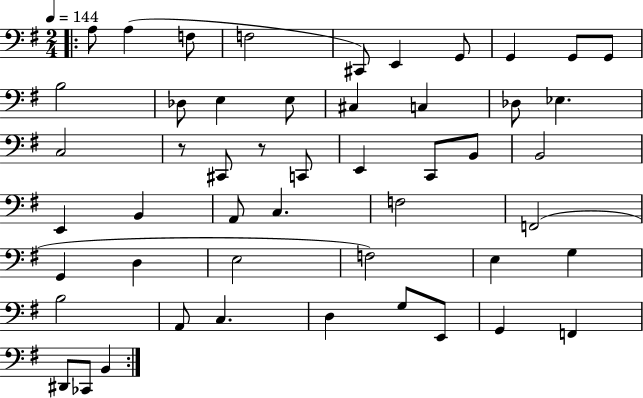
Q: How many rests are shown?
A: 2